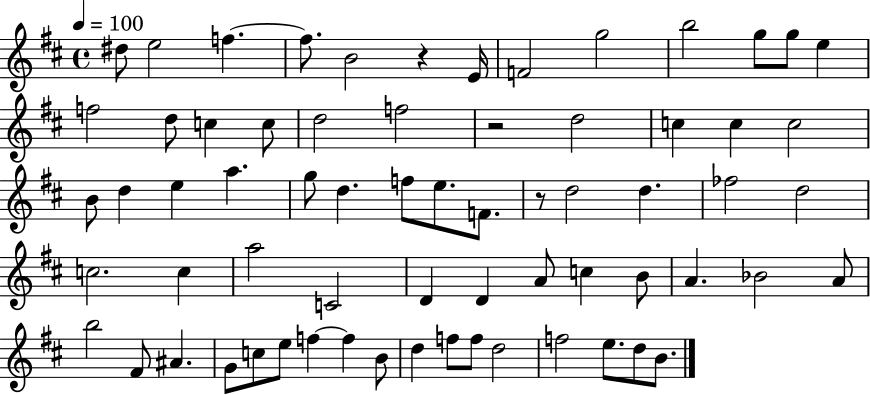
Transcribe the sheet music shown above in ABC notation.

X:1
T:
M:C
L:1/8
Q:1/4=100
K:D
^d e4 =f3- | =f3/2 B4 z2 E/2 | =F4 g4 | b4 g g e2 |
=f4 d =c2 =c | d4 =f4 | z4 d4 | =c2 =c2 =c4 |
B d2 e2 a3 | g d3 =f e3/2 =F3/2 | z d4 d3 | _f4 d4 |
=c6 =c2 | a4 =C4 | D2 D2 A =c2 B | A3 _B4 A |
b4 F ^A3 | G =c e =f2- =f2 B | d2 =f =f d4 | =f4 e3/2 d B3/2 |]